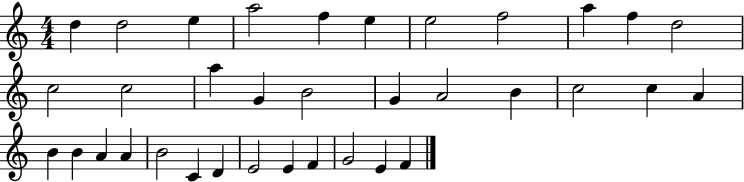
{
  \clef treble
  \numericTimeSignature
  \time 4/4
  \key c \major
  d''4 d''2 e''4 | a''2 f''4 e''4 | e''2 f''2 | a''4 f''4 d''2 | \break c''2 c''2 | a''4 g'4 b'2 | g'4 a'2 b'4 | c''2 c''4 a'4 | \break b'4 b'4 a'4 a'4 | b'2 c'4 d'4 | e'2 e'4 f'4 | g'2 e'4 f'4 | \break \bar "|."
}